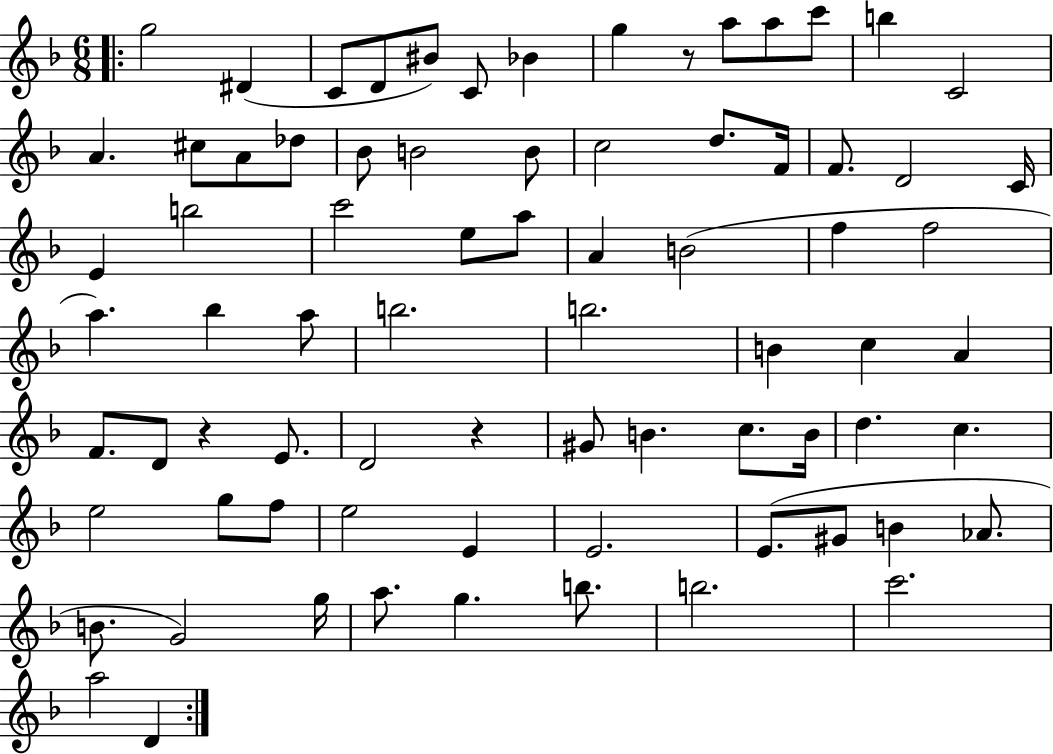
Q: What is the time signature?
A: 6/8